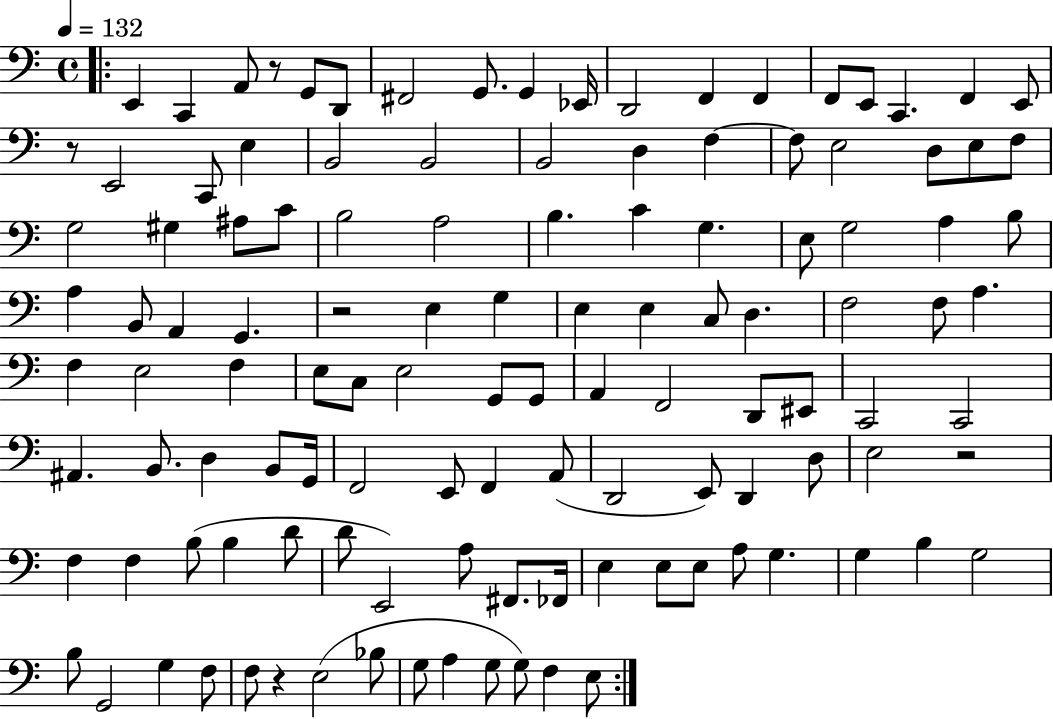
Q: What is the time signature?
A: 4/4